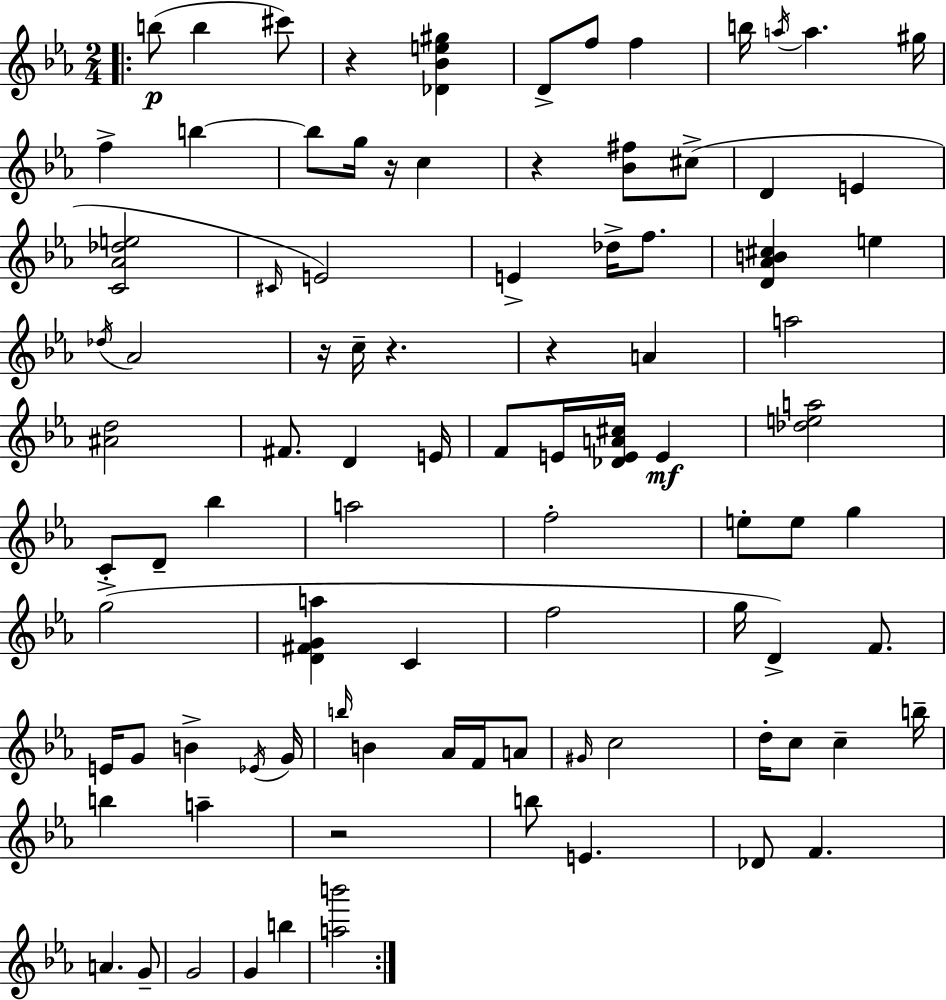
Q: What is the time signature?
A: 2/4